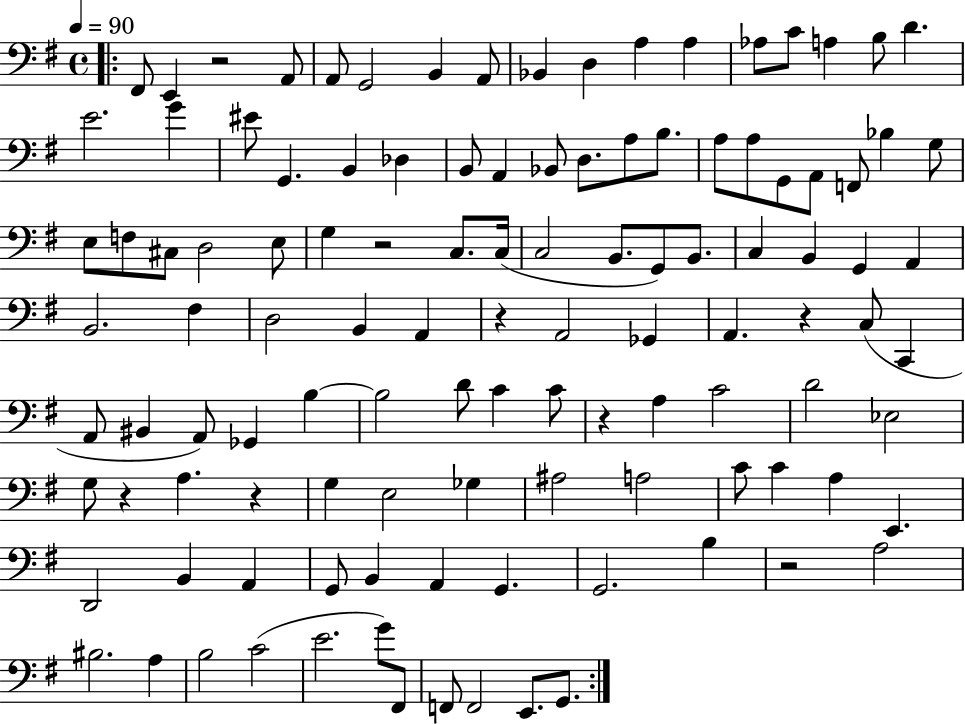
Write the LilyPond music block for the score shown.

{
  \clef bass
  \time 4/4
  \defaultTimeSignature
  \key g \major
  \tempo 4 = 90
  \repeat volta 2 { \bar ".|:" fis,8 e,4 r2 a,8 | a,8 g,2 b,4 a,8 | bes,4 d4 a4 a4 | aes8 c'8 a4 b8 d'4. | \break e'2. g'4 | eis'8 g,4. b,4 des4 | b,8 a,4 bes,8 d8. a8 b8. | a8 a8 g,8 a,8 f,8 bes4 g8 | \break e8 f8 cis8 d2 e8 | g4 r2 c8. c16( | c2 b,8. g,8) b,8. | c4 b,4 g,4 a,4 | \break b,2. fis4 | d2 b,4 a,4 | r4 a,2 ges,4 | a,4. r4 c8( c,4 | \break a,8 bis,4 a,8) ges,4 b4~ | b2 d'8 c'4 c'8 | r4 a4 c'2 | d'2 ees2 | \break g8 r4 a4. r4 | g4 e2 ges4 | ais2 a2 | c'8 c'4 a4 e,4. | \break d,2 b,4 a,4 | g,8 b,4 a,4 g,4. | g,2. b4 | r2 a2 | \break bis2. a4 | b2 c'2( | e'2. g'8) fis,8 | f,8 f,2 e,8. g,8. | \break }
}